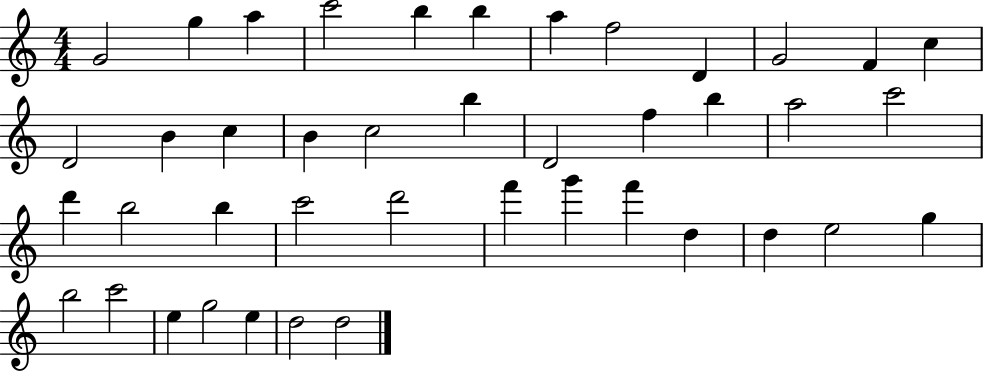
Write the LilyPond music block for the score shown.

{
  \clef treble
  \numericTimeSignature
  \time 4/4
  \key c \major
  g'2 g''4 a''4 | c'''2 b''4 b''4 | a''4 f''2 d'4 | g'2 f'4 c''4 | \break d'2 b'4 c''4 | b'4 c''2 b''4 | d'2 f''4 b''4 | a''2 c'''2 | \break d'''4 b''2 b''4 | c'''2 d'''2 | f'''4 g'''4 f'''4 d''4 | d''4 e''2 g''4 | \break b''2 c'''2 | e''4 g''2 e''4 | d''2 d''2 | \bar "|."
}